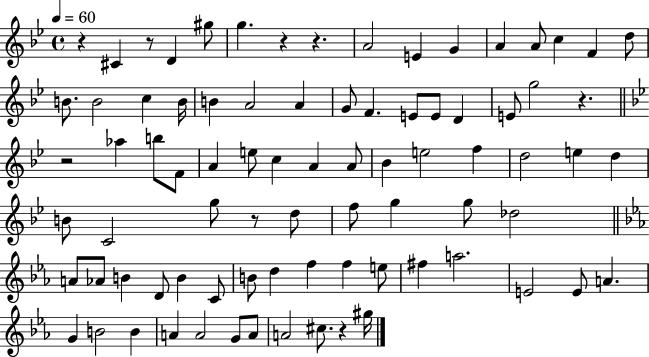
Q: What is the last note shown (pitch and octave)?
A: G#5